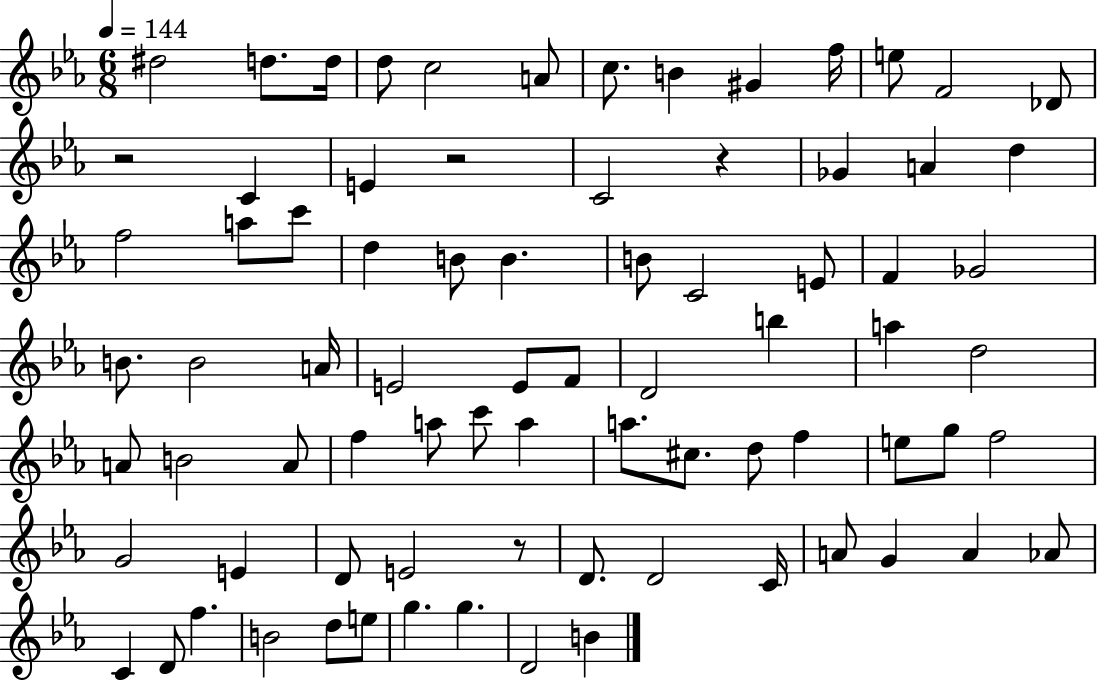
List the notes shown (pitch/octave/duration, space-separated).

D#5/h D5/e. D5/s D5/e C5/h A4/e C5/e. B4/q G#4/q F5/s E5/e F4/h Db4/e R/h C4/q E4/q R/h C4/h R/q Gb4/q A4/q D5/q F5/h A5/e C6/e D5/q B4/e B4/q. B4/e C4/h E4/e F4/q Gb4/h B4/e. B4/h A4/s E4/h E4/e F4/e D4/h B5/q A5/q D5/h A4/e B4/h A4/e F5/q A5/e C6/e A5/q A5/e. C#5/e. D5/e F5/q E5/e G5/e F5/h G4/h E4/q D4/e E4/h R/e D4/e. D4/h C4/s A4/e G4/q A4/q Ab4/e C4/q D4/e F5/q. B4/h D5/e E5/e G5/q. G5/q. D4/h B4/q